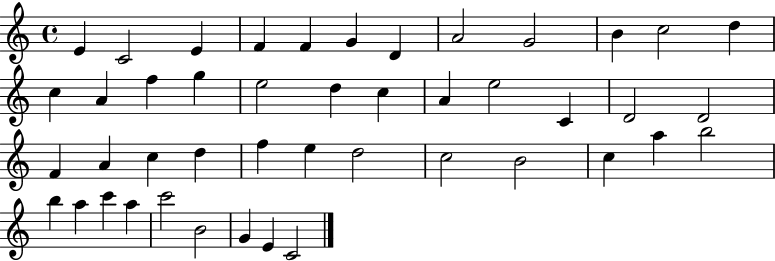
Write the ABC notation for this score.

X:1
T:
M:C
L:1/8
K:C
E2 C4 E2 | F2 F2 G2 D2 | A4 G4 | B2 c4 d2 |
c2 A2 f2 g2 | e4 d2 c2 | A2 e4 C2 | D4 D4 |
F2 A2 c2 d2 | f2 e2 d4 | c4 B4 | c2 a2 b4 |
b2 a2 c'2 a2 | c'4 B4 | G2 E2 C4 |]